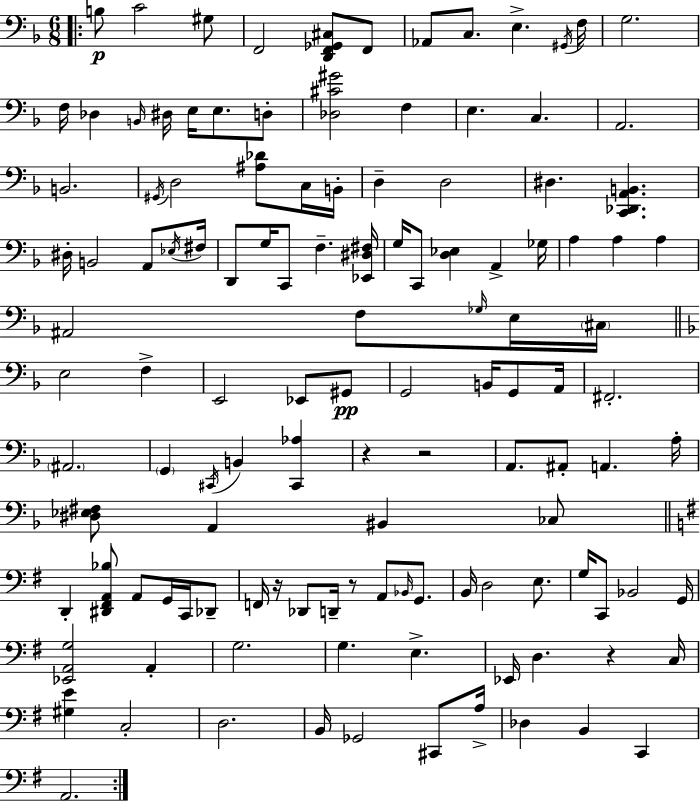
{
  \clef bass
  \numericTimeSignature
  \time 6/8
  \key f \major
  \repeat volta 2 { \bar ".|:" b8\p c'2 gis8 | f,2 <d, f, ges, cis>8 f,8 | aes,8 c8. e4.-> \acciaccatura { gis,16 } f16 | g2. | \break f16 des4 \grace { b,16 } dis16 e16 e8. d8-. | <des cis' gis'>2 f4 | e4. c4. | a,2. | \break b,2. | \acciaccatura { gis,16 } d2 <ais des'>8 c16 b,16-. | d4-- d2 | dis4. <c, des, a, b,>4. | \break dis16-. b,2 a,8 \acciaccatura { ees16 } fis16 | d,8 g16 c,8 f4.-- <ees, dis fis>16 | g16 c,8 <d ees>4 a,4-> ges16 | a4 a4 a4 | \break ais,2 f8 \grace { ges16 } e16 \parenthesize cis16 | \bar "||" \break \key f \major e2 f4-> | e,2 ees,8 gis,8\pp | g,2 b,16 g,8 a,16 | fis,2.-. | \break \parenthesize ais,2. | \parenthesize g,4 \acciaccatura { cis,16 } b,4 <cis, aes>4 | r4 r2 | a,8. ais,8-. a,4. a16-. | \break <dis ees fis>8 a,4 bis,4 ces8 | \bar "||" \break \key g \major d,4-. <dis, fis, a, bes>8 a,8 g,16 c,16 des,8-- | f,16 r16 des,8 d,16-- r8 a,8 \grace { bes,16 } g,8. | b,16 d2 e8. | g16 c,8 bes,2 g,16 | \break <ees, a, g>2 a,4-. | g2. | g4. e4.-> | ees,16 d4. r4 c16 | \break <gis e'>4 c2-. | d2. | b,16 ges,2 cis,8 a16-> | des4 b,4 c,4 | \break a,2. | }
}